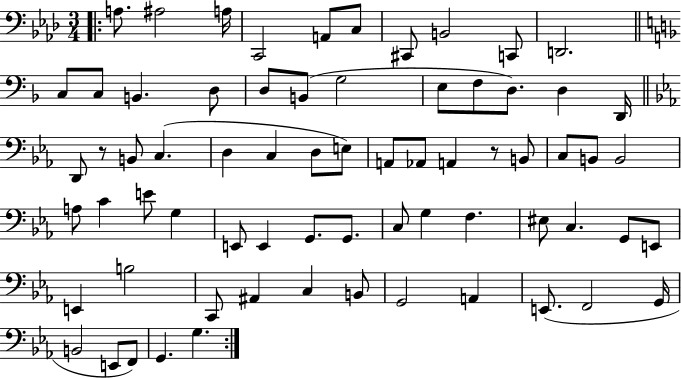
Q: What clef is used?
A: bass